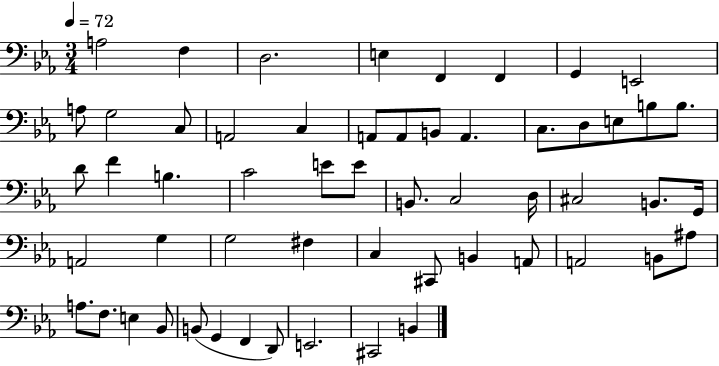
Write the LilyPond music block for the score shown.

{
  \clef bass
  \numericTimeSignature
  \time 3/4
  \key ees \major
  \tempo 4 = 72
  a2 f4 | d2. | e4 f,4 f,4 | g,4 e,2 | \break a8 g2 c8 | a,2 c4 | a,8 a,8 b,8 a,4. | c8. d8 e8 b8 b8. | \break d'8 f'4 b4. | c'2 e'8 e'8 | b,8. c2 d16 | cis2 b,8. g,16 | \break a,2 g4 | g2 fis4 | c4 cis,8 b,4 a,8 | a,2 b,8 ais8 | \break a8. f8. e4 bes,8 | b,8( g,4 f,4 d,8) | e,2. | cis,2 b,4 | \break \bar "|."
}